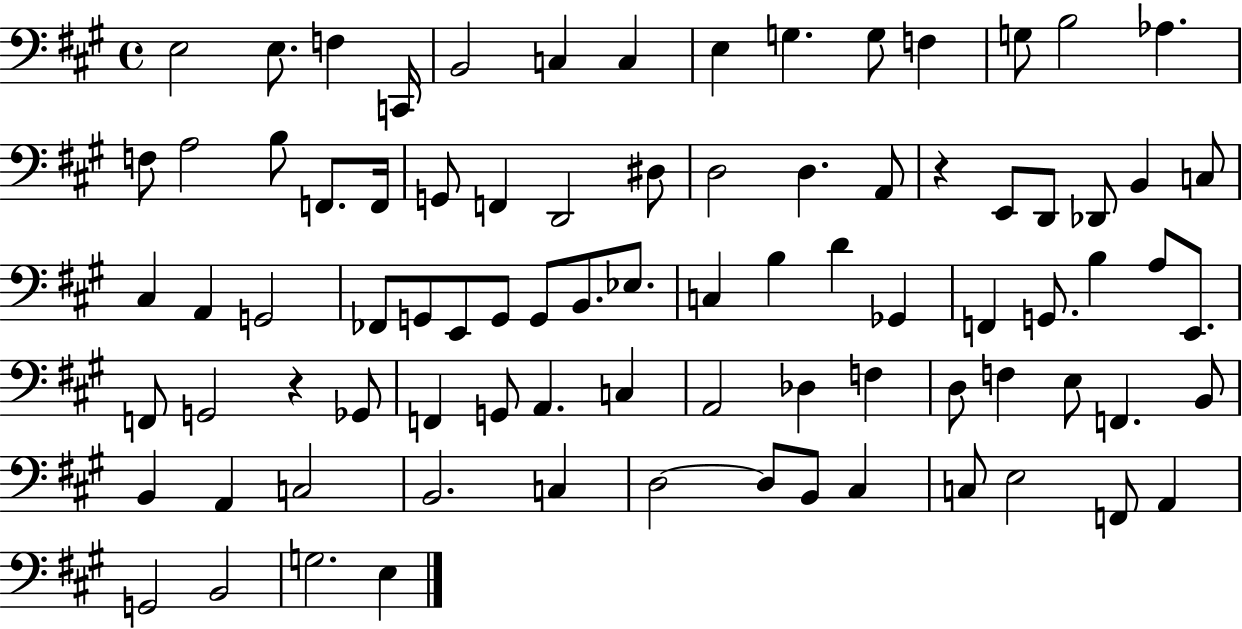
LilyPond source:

{
  \clef bass
  \time 4/4
  \defaultTimeSignature
  \key a \major
  e2 e8. f4 c,16 | b,2 c4 c4 | e4 g4. g8 f4 | g8 b2 aes4. | \break f8 a2 b8 f,8. f,16 | g,8 f,4 d,2 dis8 | d2 d4. a,8 | r4 e,8 d,8 des,8 b,4 c8 | \break cis4 a,4 g,2 | fes,8 g,8 e,8 g,8 g,8 b,8. ees8. | c4 b4 d'4 ges,4 | f,4 g,8. b4 a8 e,8. | \break f,8 g,2 r4 ges,8 | f,4 g,8 a,4. c4 | a,2 des4 f4 | d8 f4 e8 f,4. b,8 | \break b,4 a,4 c2 | b,2. c4 | d2~ d8 b,8 cis4 | c8 e2 f,8 a,4 | \break g,2 b,2 | g2. e4 | \bar "|."
}